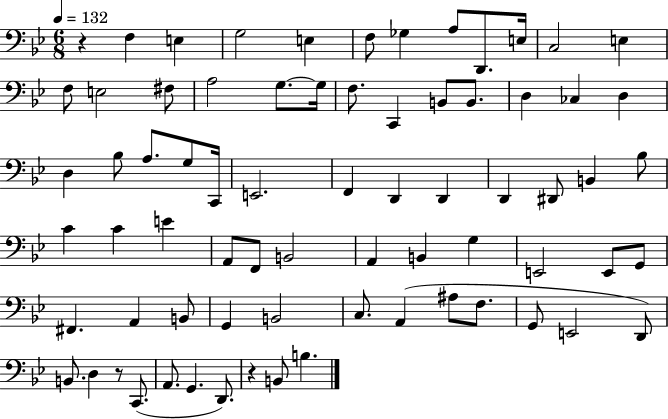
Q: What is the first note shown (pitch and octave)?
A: F3